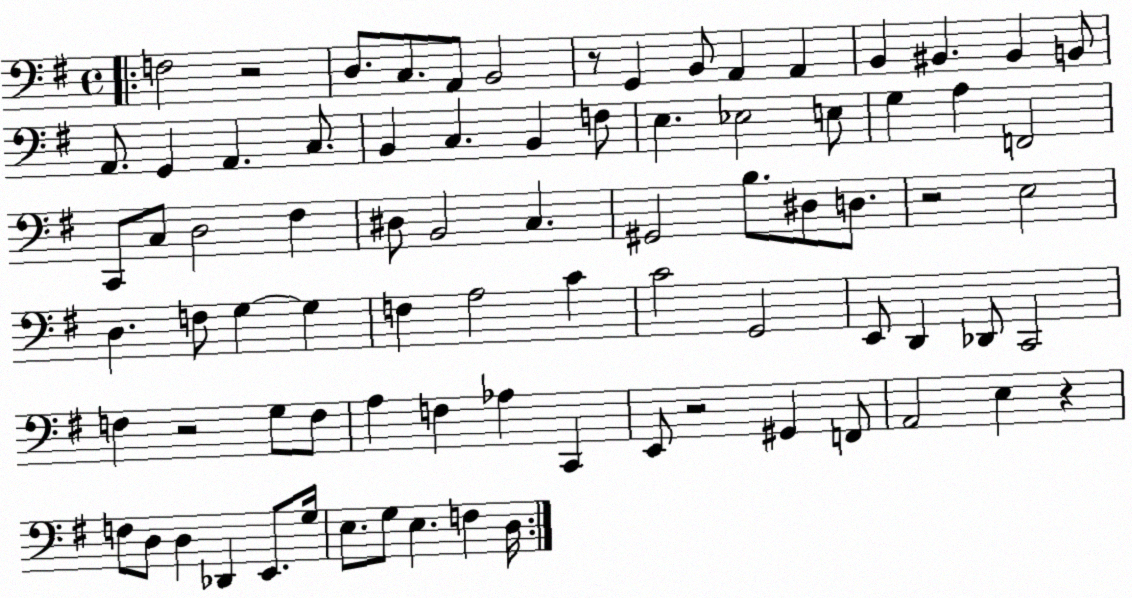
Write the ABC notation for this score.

X:1
T:
M:C
L:1/8
K:G clef=bass
|: =F,4 z4 | D,3/2 C,3/2 A,, B,,4 | z G,,2 B,, A,,2 A,,2 | B,,2 ^B,,3 ^B,,2 =B,, |
A,,3/2 G,,2 A,,3 C,3/2 | B,,2 C,3 B,,2 =F, | E,3 _E,4 =E, | G,2 A,2 =F,,4 |
C,, C, D,4 F,2 | ^D, B,,4 C,3 | ^G,,4 B,3/2 ^D, =D,3/2 | z4 E,4 |
D,3 =F, G,2- G,2 | =F,2 A,4 C2 | C4 G,,4 | E,, D,,2 _D,, C,,4 |
=F,2 z4 G, =F, | A,2 =F,2 _A,2 C,,2 | E,, z4 ^G,,2 =F,, | A,,4 E,2 z2 |
=F, D, D,2 _D,,2 E,,3/2 G,/2 | E,3/2 G, E,3 =F,2 D,/2 :|